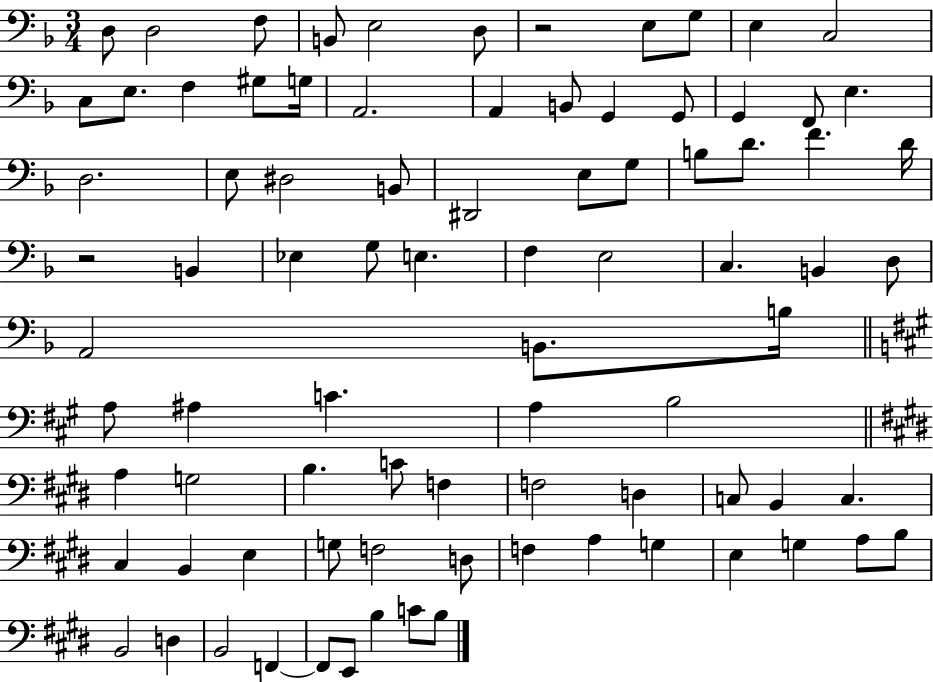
{
  \clef bass
  \numericTimeSignature
  \time 3/4
  \key f \major
  d8 d2 f8 | b,8 e2 d8 | r2 e8 g8 | e4 c2 | \break c8 e8. f4 gis8 g16 | a,2. | a,4 b,8 g,4 g,8 | g,4 f,8 e4. | \break d2. | e8 dis2 b,8 | dis,2 e8 g8 | b8 d'8. f'4. d'16 | \break r2 b,4 | ees4 g8 e4. | f4 e2 | c4. b,4 d8 | \break a,2 b,8. b16 | \bar "||" \break \key a \major a8 ais4 c'4. | a4 b2 | \bar "||" \break \key e \major a4 g2 | b4. c'8 f4 | f2 d4 | c8 b,4 c4. | \break cis4 b,4 e4 | g8 f2 d8 | f4 a4 g4 | e4 g4 a8 b8 | \break b,2 d4 | b,2 f,4~ | f,8 e,8 b4 c'8 b8 | \bar "|."
}